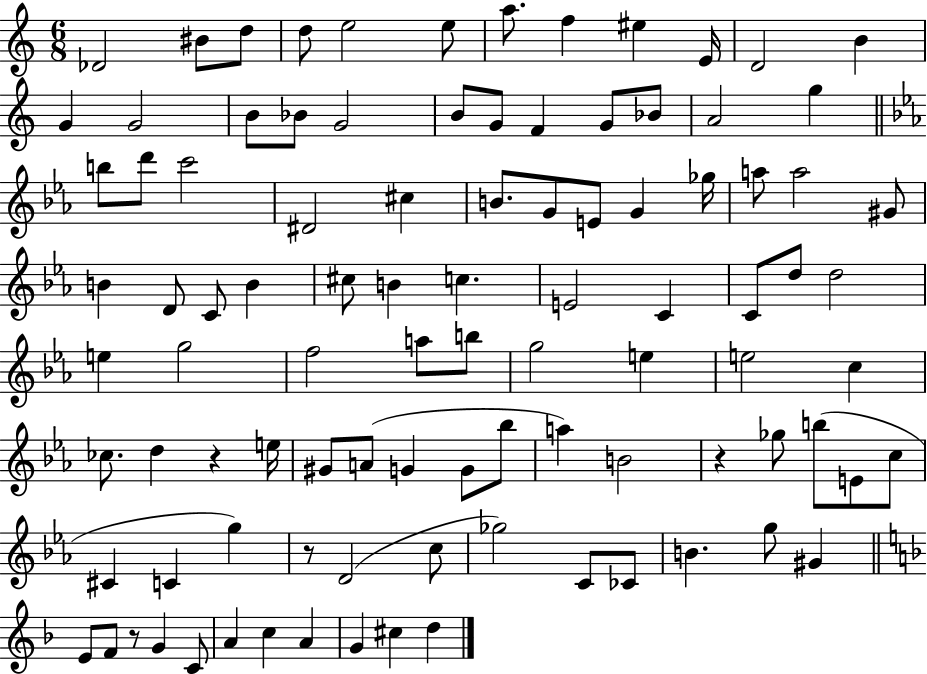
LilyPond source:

{
  \clef treble
  \numericTimeSignature
  \time 6/8
  \key c \major
  des'2 bis'8 d''8 | d''8 e''2 e''8 | a''8. f''4 eis''4 e'16 | d'2 b'4 | \break g'4 g'2 | b'8 bes'8 g'2 | b'8 g'8 f'4 g'8 bes'8 | a'2 g''4 | \break \bar "||" \break \key c \minor b''8 d'''8 c'''2 | dis'2 cis''4 | b'8. g'8 e'8 g'4 ges''16 | a''8 a''2 gis'8 | \break b'4 d'8 c'8 b'4 | cis''8 b'4 c''4. | e'2 c'4 | c'8 d''8 d''2 | \break e''4 g''2 | f''2 a''8 b''8 | g''2 e''4 | e''2 c''4 | \break ces''8. d''4 r4 e''16 | gis'8 a'8( g'4 g'8 bes''8 | a''4) b'2 | r4 ges''8 b''8( e'8 c''8 | \break cis'4 c'4 g''4) | r8 d'2( c''8 | ges''2) c'8 ces'8 | b'4. g''8 gis'4 | \break \bar "||" \break \key f \major e'8 f'8 r8 g'4 c'8 | a'4 c''4 a'4 | g'4 cis''4 d''4 | \bar "|."
}